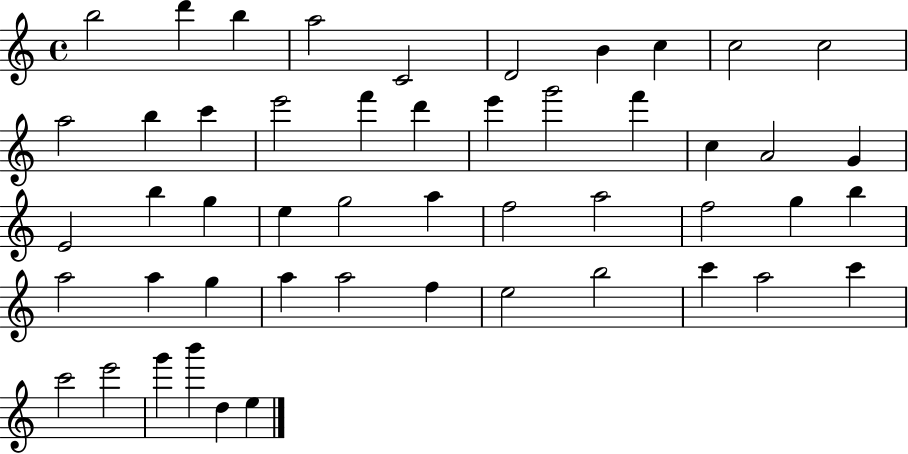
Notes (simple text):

B5/h D6/q B5/q A5/h C4/h D4/h B4/q C5/q C5/h C5/h A5/h B5/q C6/q E6/h F6/q D6/q E6/q G6/h F6/q C5/q A4/h G4/q E4/h B5/q G5/q E5/q G5/h A5/q F5/h A5/h F5/h G5/q B5/q A5/h A5/q G5/q A5/q A5/h F5/q E5/h B5/h C6/q A5/h C6/q C6/h E6/h G6/q B6/q D5/q E5/q